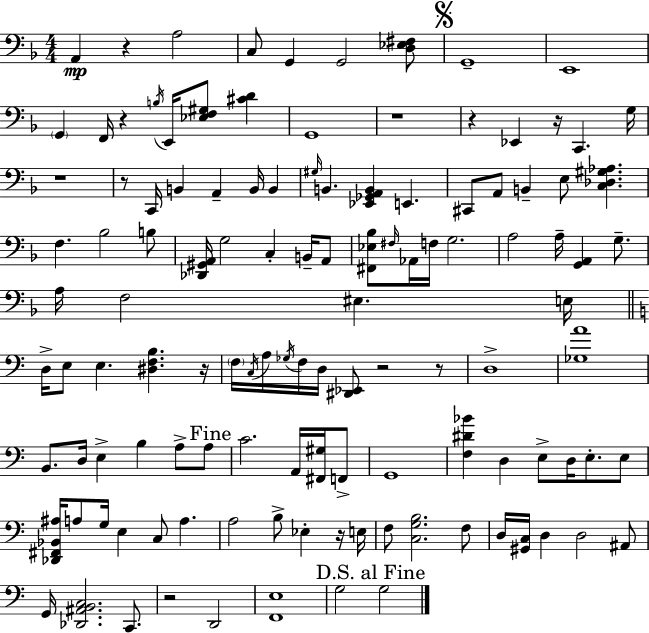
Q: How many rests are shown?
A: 12